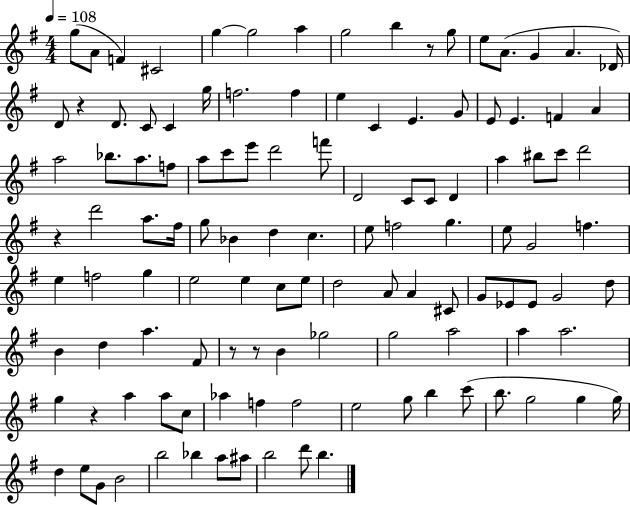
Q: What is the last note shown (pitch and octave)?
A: B5